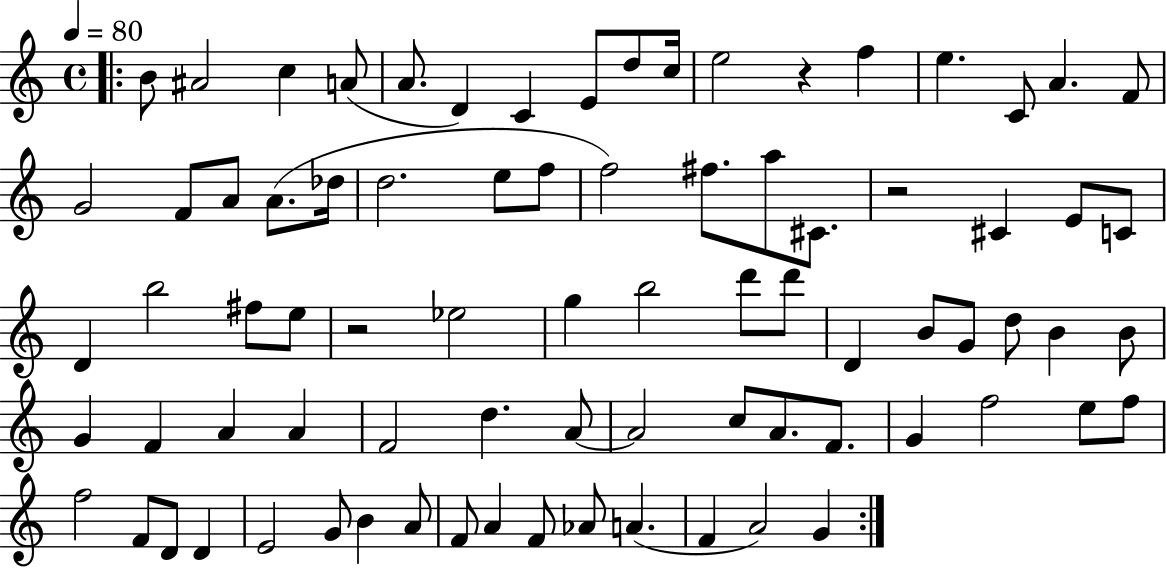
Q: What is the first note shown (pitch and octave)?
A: B4